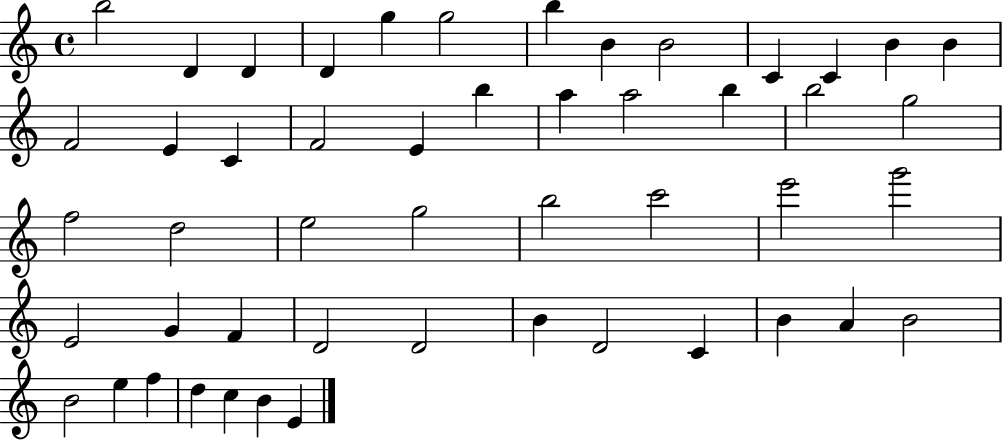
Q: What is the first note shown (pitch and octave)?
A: B5